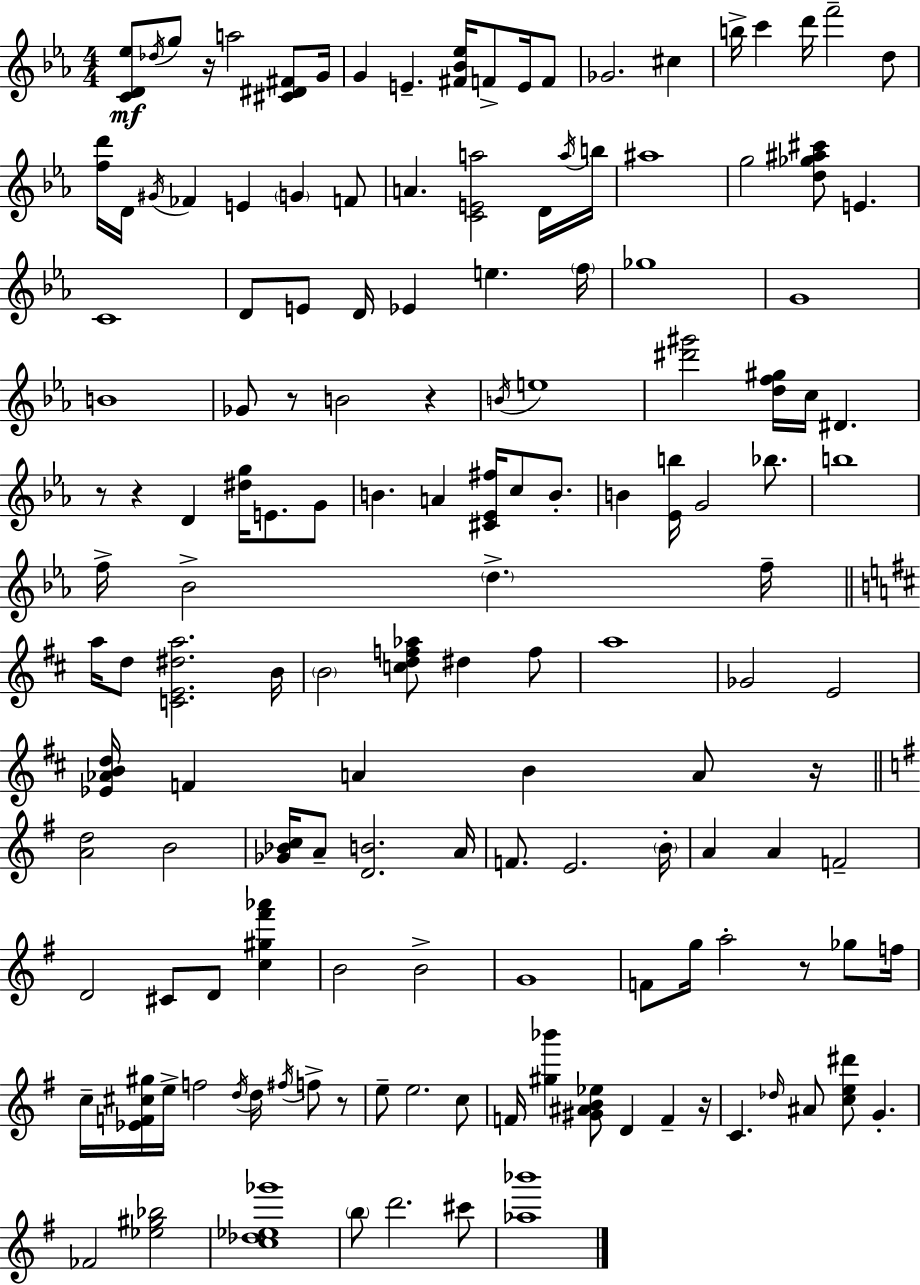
{
  \clef treble
  \numericTimeSignature
  \time 4/4
  \key ees \major
  <c' d' ees''>8\mf \acciaccatura { des''16 } g''8 r16 a''2 <cis' dis' fis'>8 g'16 | g'4 e'4.-- <fis' bes' ees''>16 f'8-> e'16 f'8 | ges'2. cis''4 | b''16-> c'''4 d'''16 f'''2-- d''8 | \break <f'' d'''>16 d'16 \acciaccatura { gis'16 } fes'4 e'4 \parenthesize g'4 f'8 | a'4. <c' e' a''>2 d'16 \acciaccatura { a''16 } b''16 | ais''1 | g''2 <d'' ges'' ais'' cis'''>8 e'4. | \break c'1 | d'8 e'8 d'16 ees'4 e''4. \parenthesize f''16 | ges''1 | g'1 | \break b'1 | ges'8 r8 b'2 r4 | \acciaccatura { b'16 } e''1 | <dis''' gis'''>2 <d'' f'' gis''>16 c''16 dis'4. | \break r8 r4 d'4 <dis'' g''>16 e'8. g'8 | b'4. a'4 <cis' ees' fis''>16 c''8 b'8.-. | b'4 <ees' b''>16 g'2 bes''8. | b''1 | \break f''16-> bes'2-> \parenthesize d''4.-> f''16-- | \bar "||" \break \key d \major a''16 d''8 <c' e' dis'' a''>2. b'16 | \parenthesize b'2 <c'' d'' f'' aes''>8 dis''4 f''8 | a''1 | ges'2 e'2 | \break <ees' aes' b' d''>16 f'4 a'4 b'4 a'8 r16 | \bar "||" \break \key g \major <a' d''>2 b'2 | <ges' bes' c''>16 a'8-- <d' b'>2. a'16 | f'8. e'2. \parenthesize b'16-. | a'4 a'4 f'2-- | \break d'2 cis'8 d'8 <c'' gis'' fis''' aes'''>4 | b'2 b'2-> | g'1 | f'8 g''16 a''2-. r8 ges''8 f''16 | \break c''16-- <ees' f' cis'' gis''>16 e''16-> f''2 \acciaccatura { d''16 } d''16 \acciaccatura { fis''16 } f''8-> r8 | e''8-- e''2. c''8 | f'16 <gis'' bes'''>4 <gis' ais' b' ees''>8 d'4 f'4-- r16 | c'4. \grace { des''16 } ais'8 <c'' e'' dis'''>8 g'4.-. | \break fes'2 <ees'' gis'' bes''>2 | <c'' des'' ees'' ges'''>1 | \parenthesize b''8 d'''2. cis'''8 | <aes'' bes'''>1 | \break \bar "|."
}